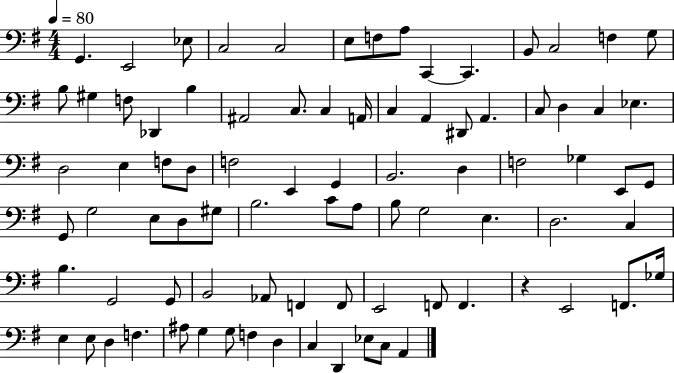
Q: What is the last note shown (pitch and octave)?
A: A2